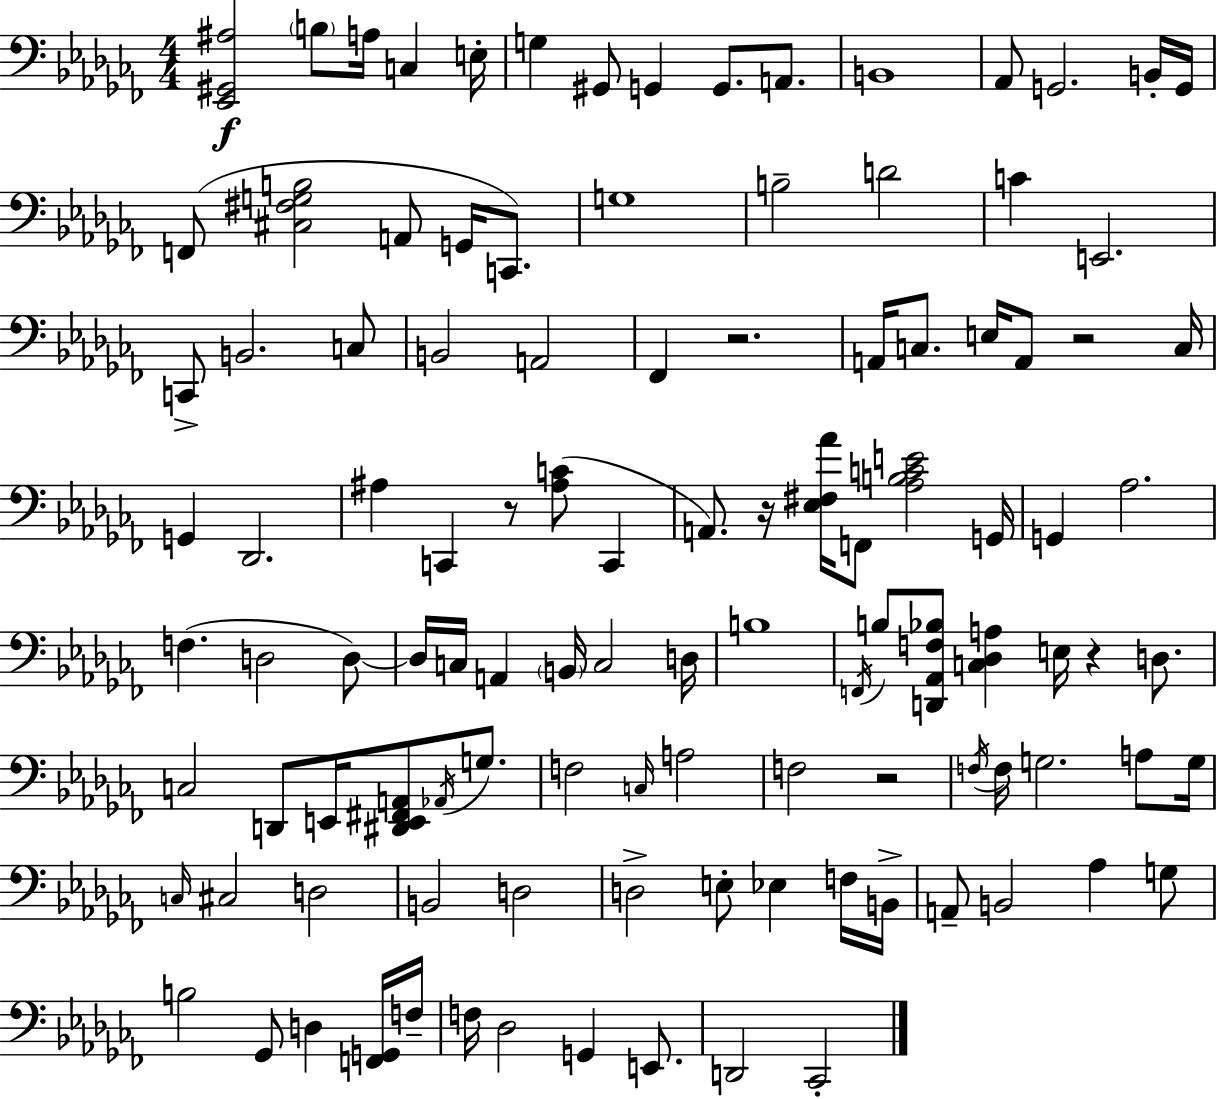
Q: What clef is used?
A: bass